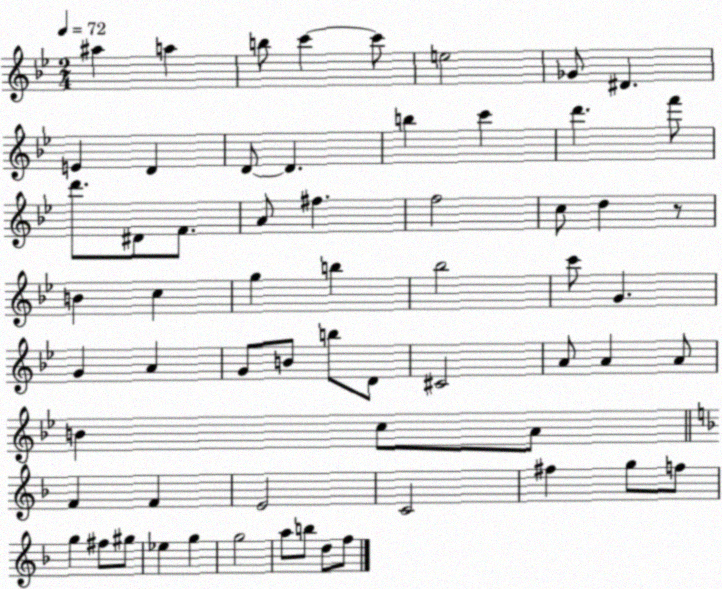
X:1
T:
M:2/4
L:1/8
Q:1/4=72
K:Bb
^a2 =a2 | =b c'2- c' | =e4 | _G ^D3 |
=E2 D2 | D- D3 | =b2 c'2 | d'3 f' |
d'3/2 ^D F3/2 | A ^f3 | f4 | c d2 z |
=B2 c2 | g2 =b2 | b4 | c' G3 |
G2 A2 | G =B =b D | ^C4 | A A2 A |
=B2 c A ||
K:F
F2 F2 | E4 | C4 | ^f2 g =f |
g2 ^f ^g | _e2 g2 | g4 | a =b d f |]